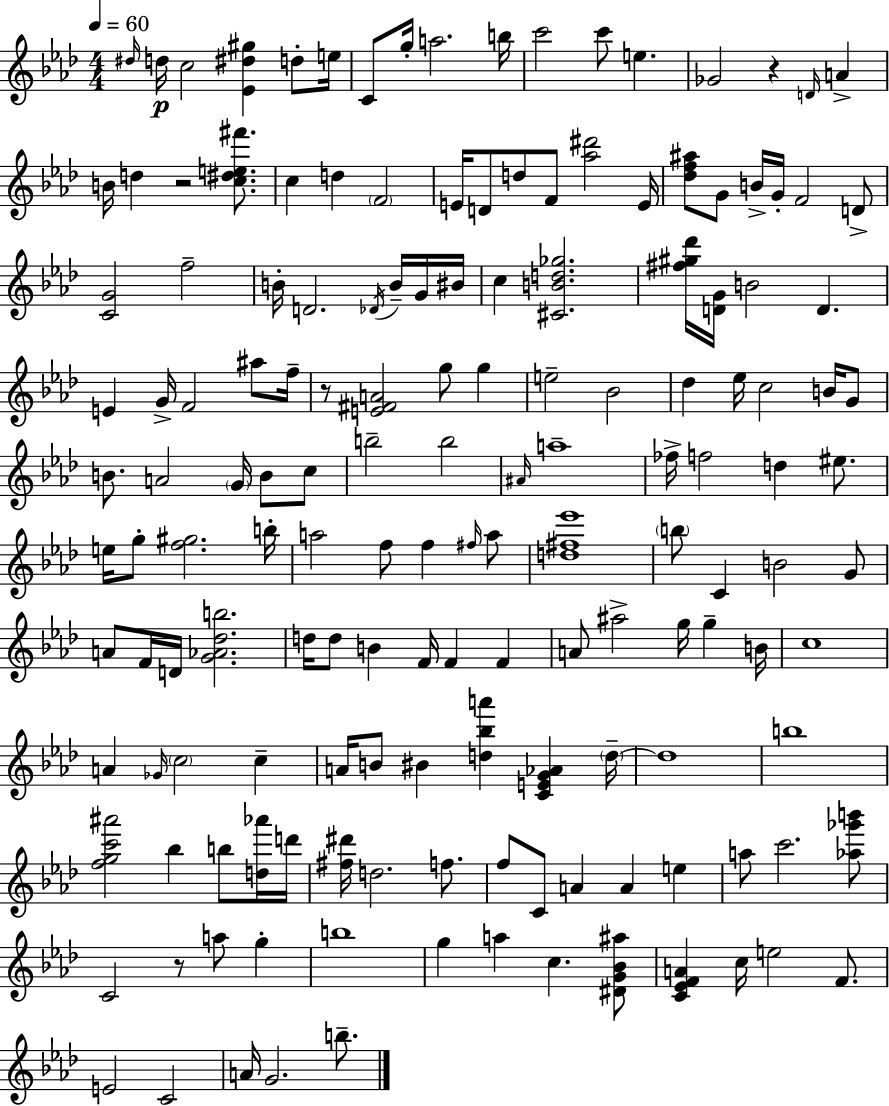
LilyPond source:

{
  \clef treble
  \numericTimeSignature
  \time 4/4
  \key f \minor
  \tempo 4 = 60
  \grace { dis''16 }\p d''16 c''2 <ees' dis'' gis''>4 d''8-. e''16 | c'8 g''16-. a''2. b''16 | c'''2 c'''8 e''4. | ges'2 r4 \grace { d'16 } a'4-> | \break b'16 d''4 r2 <c'' dis'' e'' fis'''>8. | c''4 d''4 \parenthesize f'2 | e'16 d'8 d''8 f'8 <aes'' dis'''>2 e'16 | <des'' f'' ais''>8 g'8 b'16-> g'16-. f'2 d'8-> | \break <c' g'>2 f''2-- | b'16-. d'2. \acciaccatura { des'16 } b'16-- g'16 bis'16 | c''4 <cis' b' d'' ges''>2. | <fis'' gis'' des'''>16 <d' g'>16 b'2 d'4. | \break e'4 g'16-> f'2 ais''8 f''16-- | r8 <e' fis' a'>2 g''8 g''4 | e''2-- bes'2 | des''4 ees''16 c''2 b'16 g'8 | \break b'8. a'2 \parenthesize g'16 b'8 c''8 | b''2-- b''2 | \grace { ais'16 } a''1-- | fes''16-> f''2 d''4 eis''8. | \break e''16 g''8-. <f'' gis''>2. b''16-. | a''2 f''8 f''4 \grace { fis''16 } a''8 | <d'' fis'' ees'''>1 | \parenthesize b''8 c'4 b'2 g'8 | \break a'8 f'16 d'16 <g' aes' des'' b''>2. | d''16 d''8 b'4 f'16 f'4 f'4 | a'8 ais''2-> g''16 g''4-- b'16 | c''1 | \break a'4 \grace { ges'16 } \parenthesize c''2 c''4-- | a'16 b'8 bis'4 <d'' bes'' a'''>4 <c' e' g' aes'>4 \parenthesize d''16--~ | d''1 | b''1 | \break <f'' g'' c''' ais'''>2 bes''4 b''8 <d'' aes'''>16 d'''16 | <fis'' dis'''>16 d''2. f''8. | f''8 c'8 a'4 a'4 e''4 | a''8 c'''2. <aes'' ges''' b'''>8 | \break c'2 r8 a''8 g''4-. | b''1 | g''4 a''4 c''4. <dis' g' bes' ais''>8 | <c' ees' f' a'>4 c''16 e''2 f'8. | \break e'2 c'2 | a'16 g'2. b''8.-- | \bar "|."
}